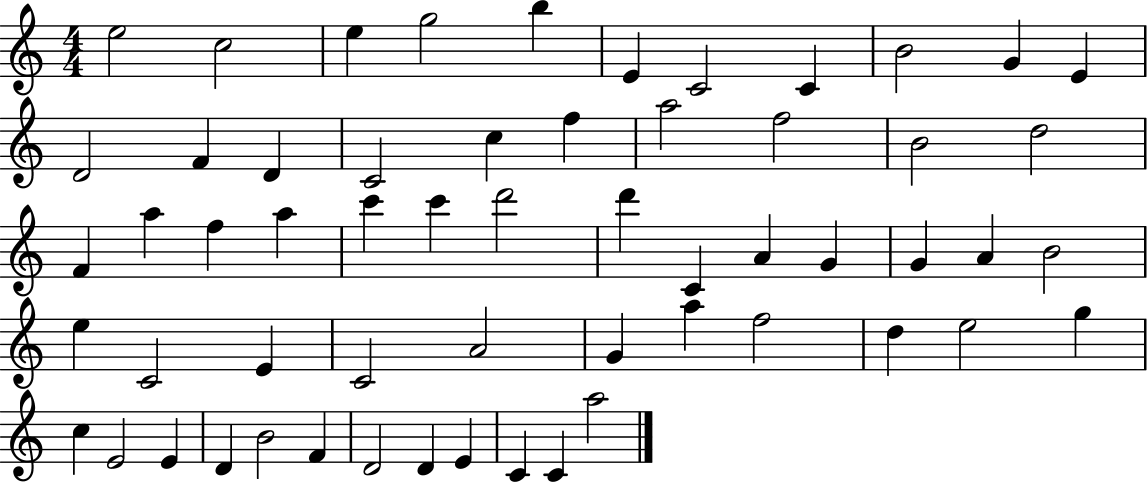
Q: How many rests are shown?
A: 0